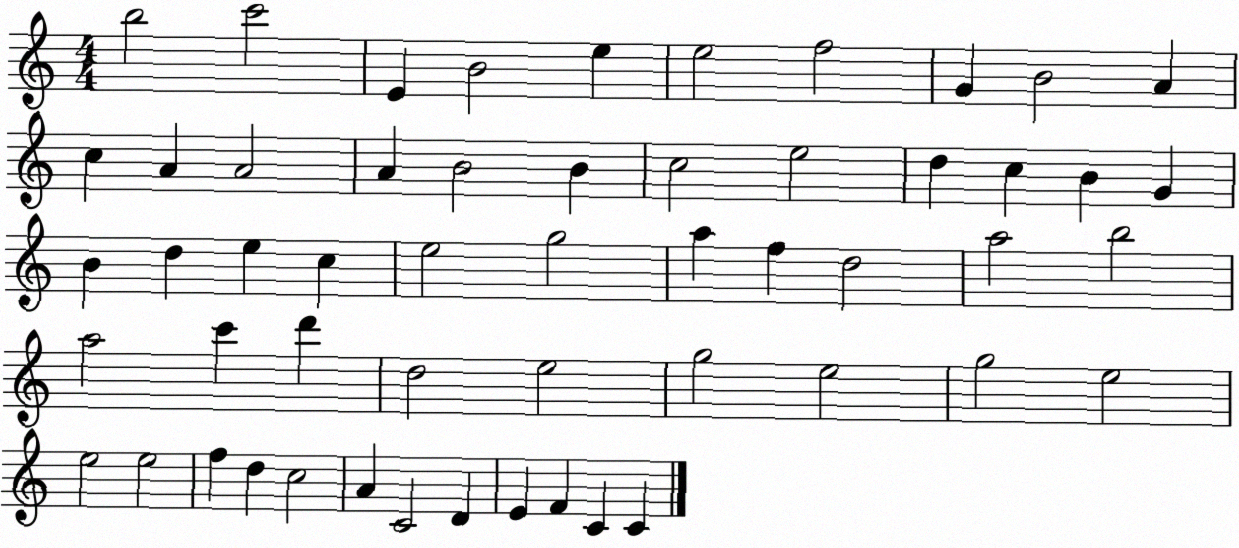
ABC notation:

X:1
T:
M:4/4
L:1/8
K:C
b4 c'4 | E2 B4 e2 | e4 f4 | G2 B4 A2 |
c2 A2 A4 | A2 B4 B2 | c4 e4 | d2 c2 B2 G2 |
B2 d2 e2 c2 | e4 g4 | a2 f2 d4 | a4 b4 |
a4 c'2 d'2 | d4 e4 | g4 e4 | g4 e4 |
e4 e4 | f2 d2 c4 | A2 C4 D2 | E2 F2 C2 C2 |]